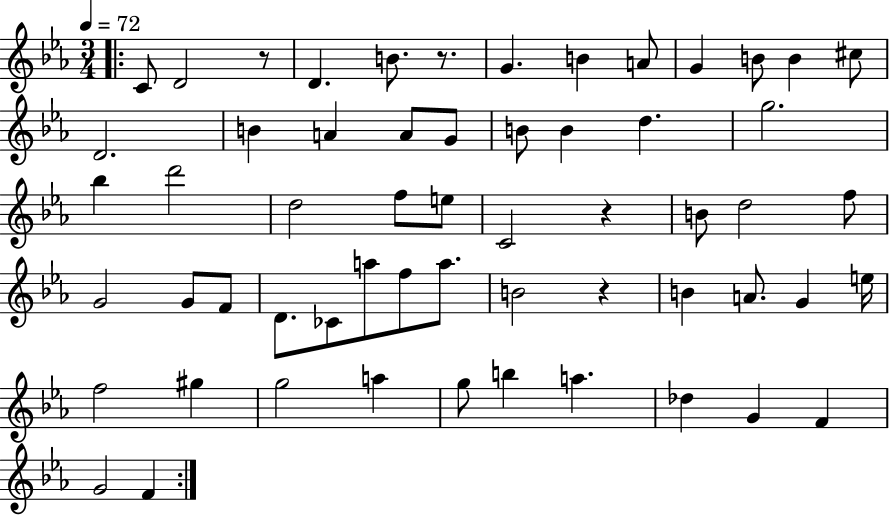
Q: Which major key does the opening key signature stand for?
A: Eb major